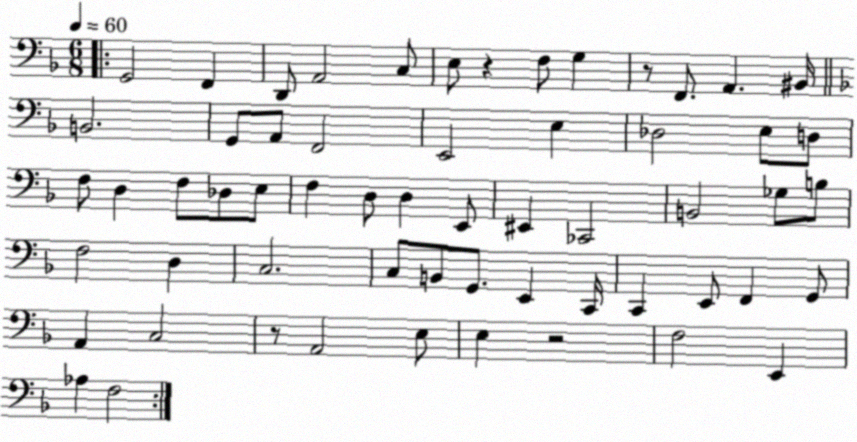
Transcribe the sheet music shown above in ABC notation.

X:1
T:
M:6/8
L:1/8
Q:1/4=60
K:F clef=bass
|: G,,4 F,,2 | D,, A,,4 C, | E, z2 F, G,2 | z F,,3/2 A,,3 ^B,,/2 ||
K:Dm clef=bass
=B,,6 | G,, A,, F,,4 | E,,4 E,2 | _D,4 E, =D, |
F, D,2 F, _D, E, | F,2 D, D,2 E,, | ^E,,2 _C,,4 | =B,,4 _G, =B, |
F,4 D,2 | C,6 | C, =B,, G,,3/2 E,,2 C,,/2 | C,,2 E,, F,,2 G,, |
A,,2 C,4 | z A,,4 E, | E,2 z4 | F,4 E,,2 |
_A,2 F,4 :|